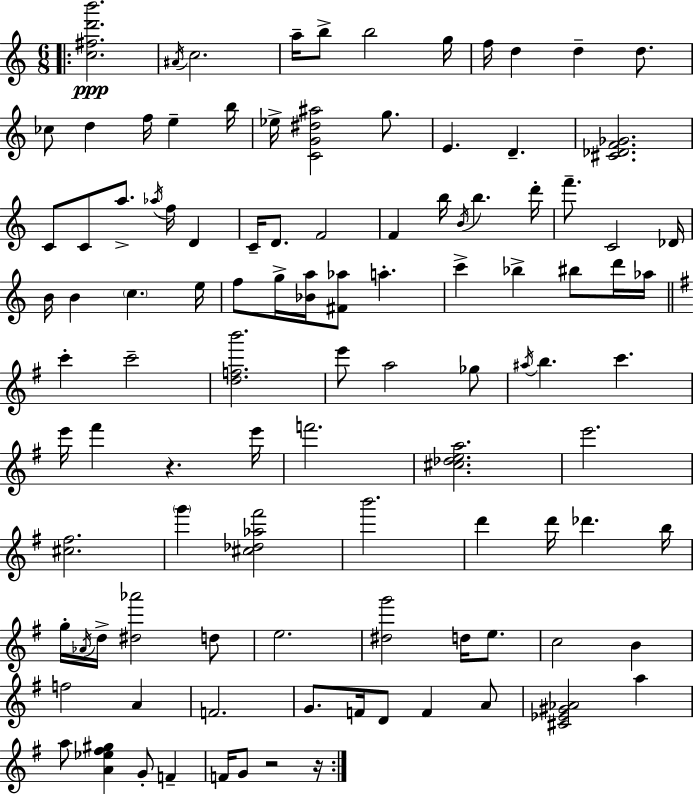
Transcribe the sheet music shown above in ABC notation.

X:1
T:
M:6/8
L:1/8
K:C
|: !ppp![c^fd'b']6 | {/^A/2} c6 | !tenuto!a/2 !accent!b b4 g/2 | f/2 d2 !tenuto!d2 d3/2 |
_c d2 f/2 !tenuto!e2 b/2 | !accent!_e/2 [CG^d^a]4 g3/2 | E3 !tenuto!D3 | [^C_DF_G]6 |
C C !accent!a3/2 {/_a/2} f/2 D2 | !tenuto!C/2 D3/2 F4 | F2 b/2 {/B/2} b3 .d'/2 | !tenuto!f'3/2 C4 _D/2 |
B/2 B2 c3 e/2 | f !accent!g/2 [_Ba]/2 [^F_a] .=a3 | !accent!c'2 !accent!_b2 ^b d'/2 _a/2 ||
K:Em
.c'2 !tenuto!c'4 | [d=fb']6 | e' a4 _g | {/^a/2} b3 c'3 |
e'/2 f'2 z3 e'/2 | =f'6 | [^c_dea]6 | e'6 |
[^cf]6 | g'2 [^c_d_af']4 | b'6 | d'2 d'/2 _d'3 b/2 |
.g/2 {/_A/2} !accent!d/2 [^d_a']4 =d | e6 | [^dg']4 =d/2 e3/2 | c4 B2 |
=f4 A2 | =F6 | G3/2 =F/2 D =F2 A | [^C_E^G_A]4 =a2 |
a [A_ef^g]2 .=G !tenuto!=F2 | =F/2 G z4 z/2 :|